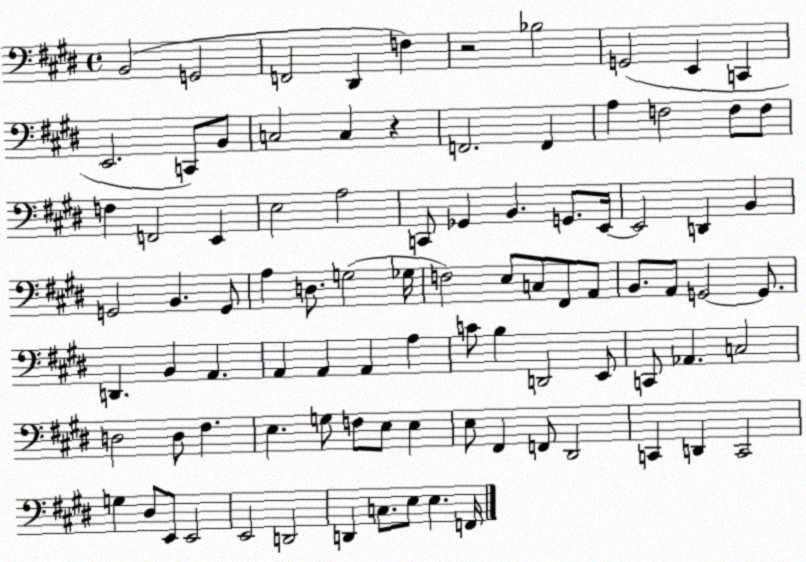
X:1
T:
M:C
L:1/8
K:E clef=bass
(B,,4 =G,,4 | =F,,4 D,,2 =F,2) | z4 _B,4 | (=G,,4 E,,2 =C,,2 |
E,,6 =C,,) B,, | =C,4 =C,2 z2 | =F,,6 =F,,2 | A,2 =F,4 =F, =F, |
=F,2 =F,,4 E,,2 | E,4 A,4 | =C,, _G,,2 B,,3 =G,,3/2 E,,/2- | E,,4 =D,,2 B,,2 |
=G,,4 B,,3 =G,, | A,2 =D,3/2 (=G,4 _G,/2 | =F,4) E, =C, ^F,, A,, | B,,3/2 A,, =G,,4- =G,,3/2 |
=D,,3 B,,2 A,,3 | A,,2 A,,2 A,,2 A,2 | =C B,2 =D,,4 E,, | =C,, _A,,3 =C,4 |
=D,4 =D, F,3 | E,3 =G, =F, E, E,2 | E, F,,2 =F,, D,,4 | =C,,2 =D,,2 =C,,4 |
=G,2 D, E,, E,,4 | E,,4 =D,,4 | =D,,2 =C,3/2 E, E,3 =F,,/2 |]